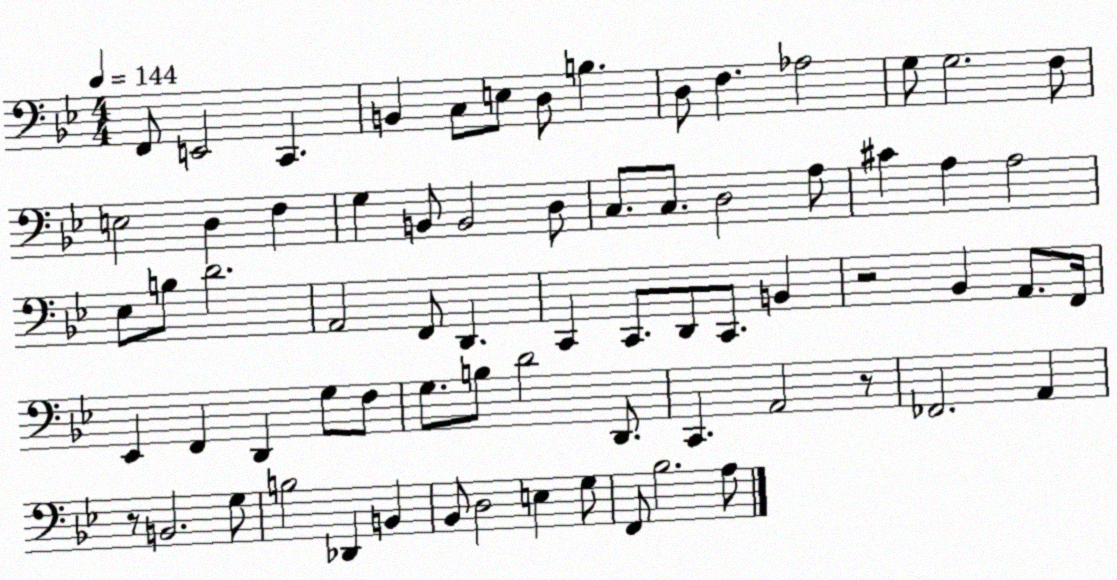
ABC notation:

X:1
T:
M:4/4
L:1/8
Q:1/4=144
K:Bb clef=bass
F,, =E,,4 C,,3 | =B,,2 C, =E, D, =B,3 | D, F,3 _A,4 | G, G,6 F, |
=E,4 D,2 F,2 | G,2 =B,, =B,,4 D, | C,3/2 C,3/2 D,4 A, | ^C2 A,2 A,4 |
E, =B, D6 | A,,4 F,, D,,3 | C,,2 C,,3/2 D,, C,,3/2 =B,,2 | z4 B,,2 A,,3/2 F,,/2 |
E,,2 F,,2 D,,2 G, F, | G,3/2 =B, D4 D,,3/2 | C,,3 A,,4 z | _F,,6 A,,2 |
z =B,,6 G, | =B,4 _D,,2 =B,,2 | B,, D,4 =E,2 G, | F,, B,6 A, |]